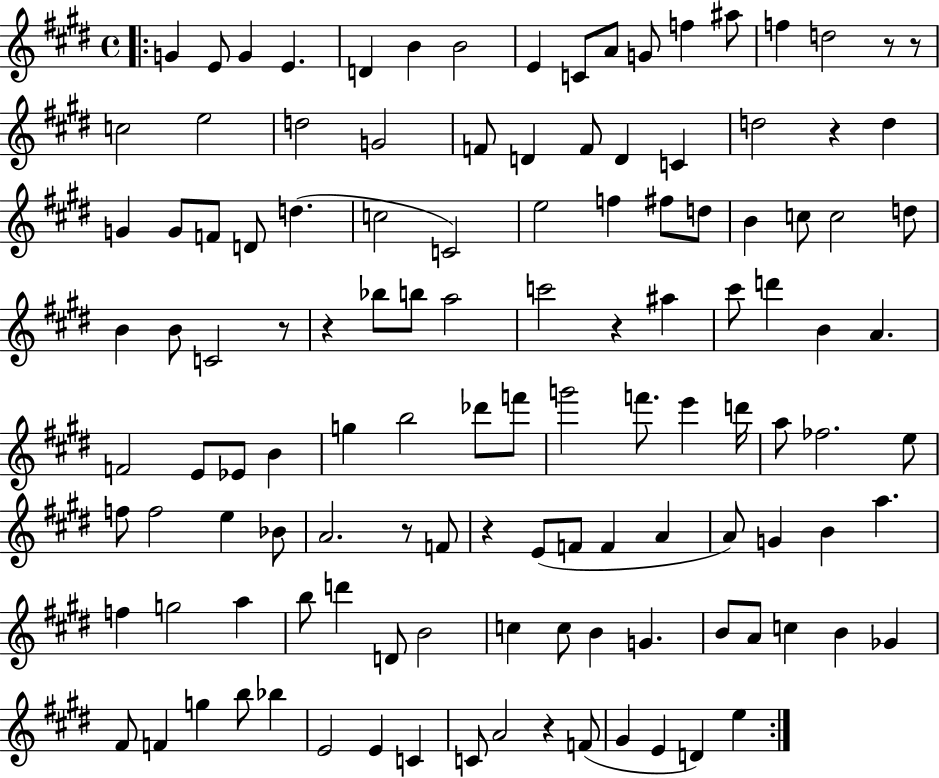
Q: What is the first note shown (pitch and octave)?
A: G4